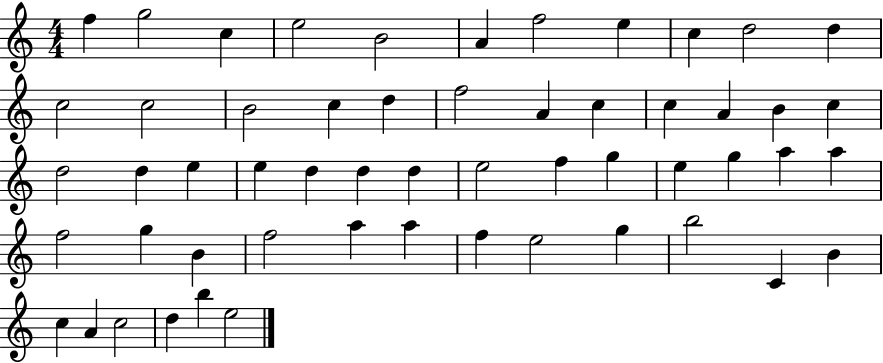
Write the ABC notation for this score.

X:1
T:
M:4/4
L:1/8
K:C
f2 g4 c2 | e4 B4 | A2 f4 e2 | c2 d4 d2 |
c4 c4 | B4 c2 d2 | f4 A2 c2 | c2 A2 B2 c2 |
d4 d2 e2 | e2 d2 d2 d2 | e4 f2 g2 | e2 g2 a2 a2 |
f4 g2 B2 | f4 a2 a2 | f2 e4 g2 | b4 C2 B2 |
c2 A2 c4 | d2 b2 e4 |]